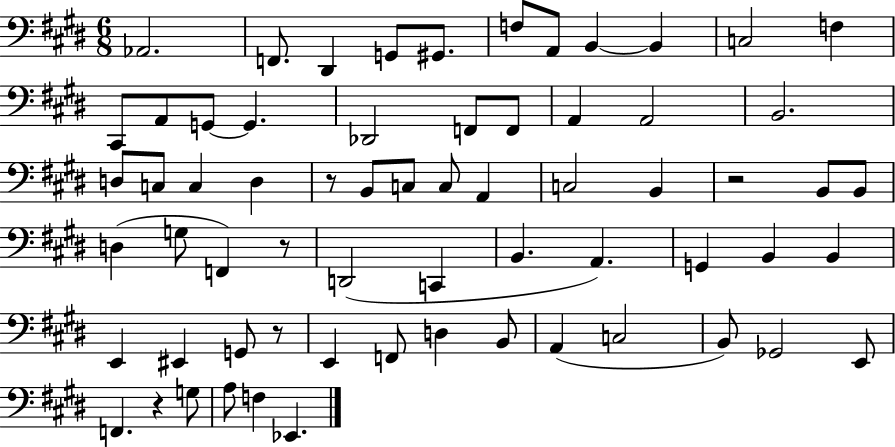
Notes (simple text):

Ab2/h. F2/e. D#2/q G2/e G#2/e. F3/e A2/e B2/q B2/q C3/h F3/q C#2/e A2/e G2/e G2/q. Db2/h F2/e F2/e A2/q A2/h B2/h. D3/e C3/e C3/q D3/q R/e B2/e C3/e C3/e A2/q C3/h B2/q R/h B2/e B2/e D3/q G3/e F2/q R/e D2/h C2/q B2/q. A2/q. G2/q B2/q B2/q E2/q E#2/q G2/e R/e E2/q F2/e D3/q B2/e A2/q C3/h B2/e Gb2/h E2/e F2/q. R/q G3/e A3/e F3/q Eb2/q.